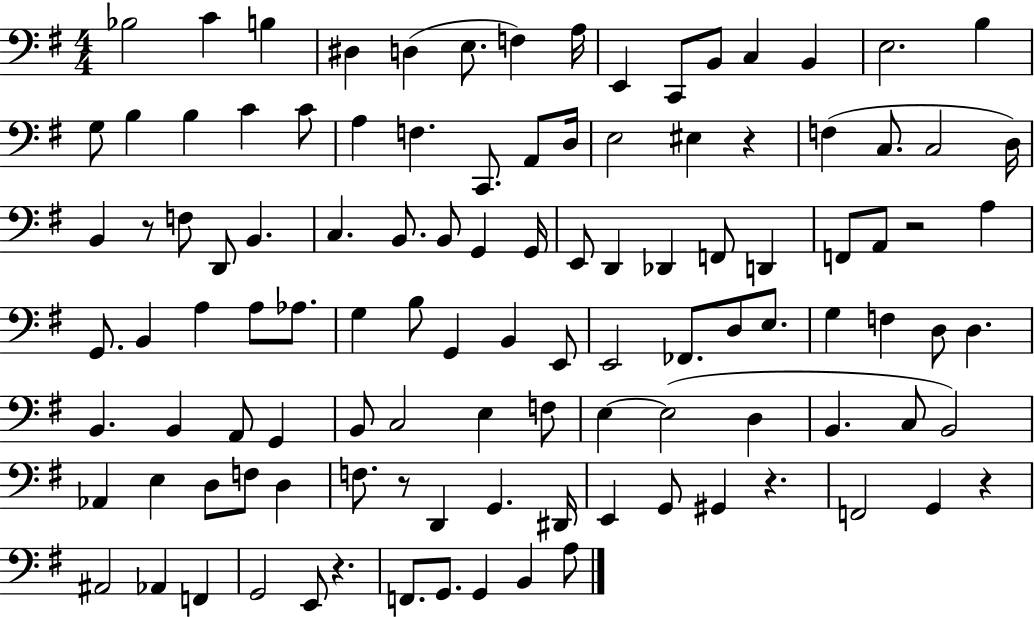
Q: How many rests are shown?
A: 7